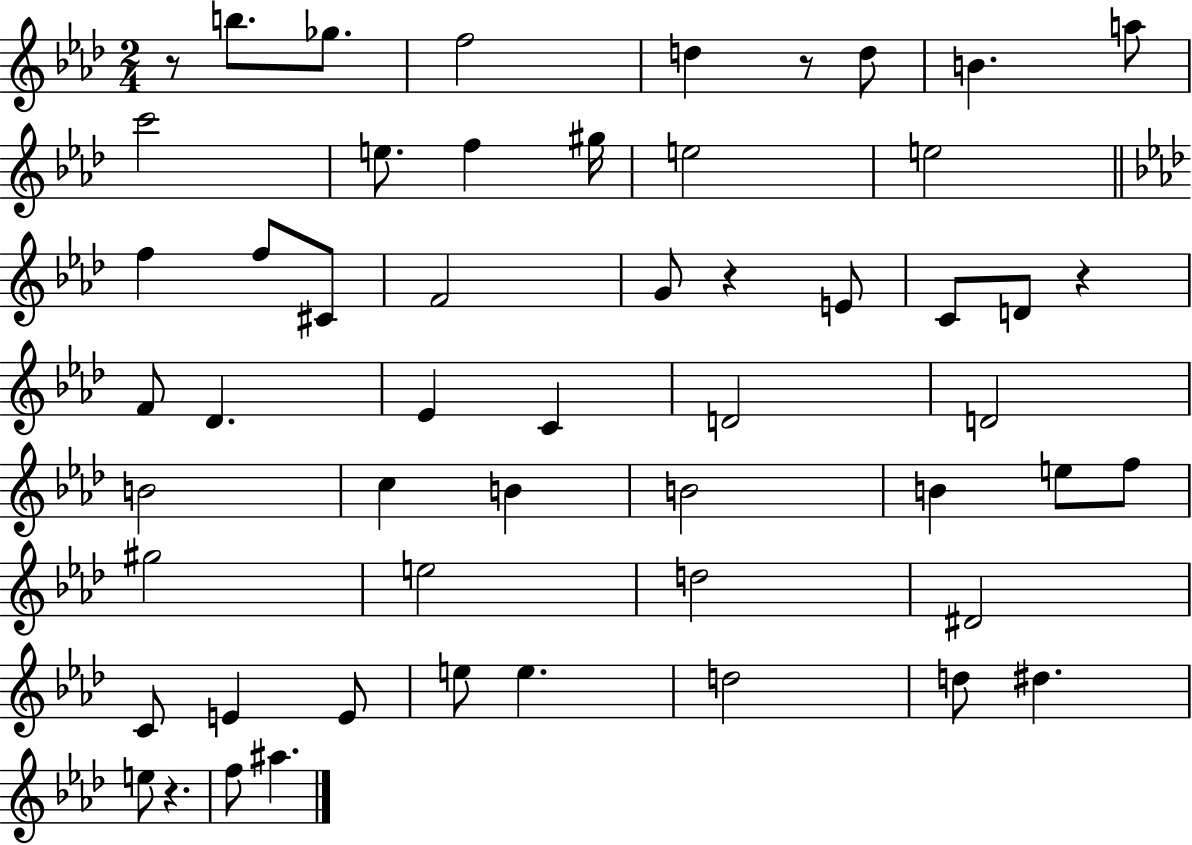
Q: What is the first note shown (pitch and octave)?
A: B5